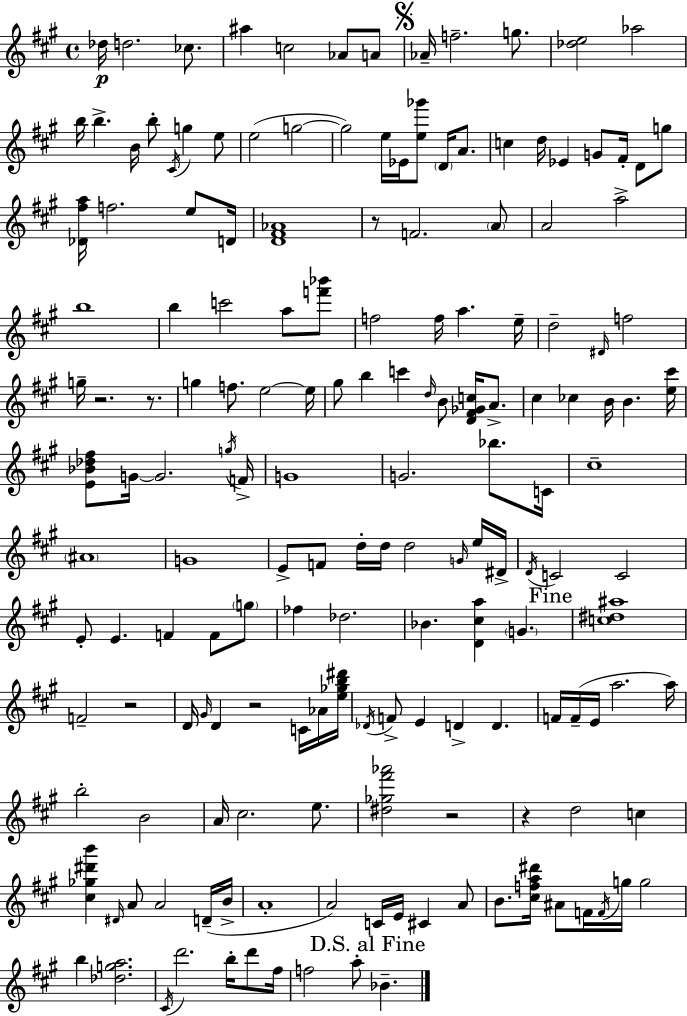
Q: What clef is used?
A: treble